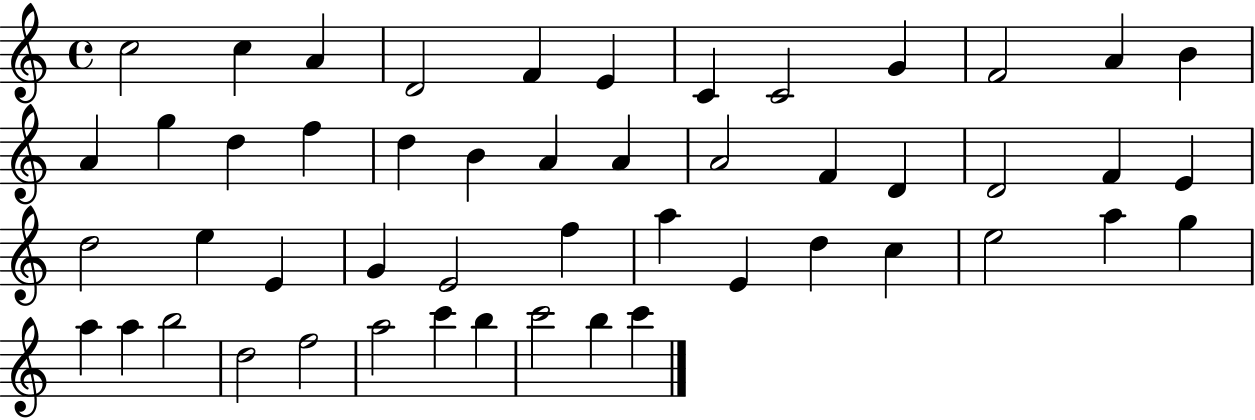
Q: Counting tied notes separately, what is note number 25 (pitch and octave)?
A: F4